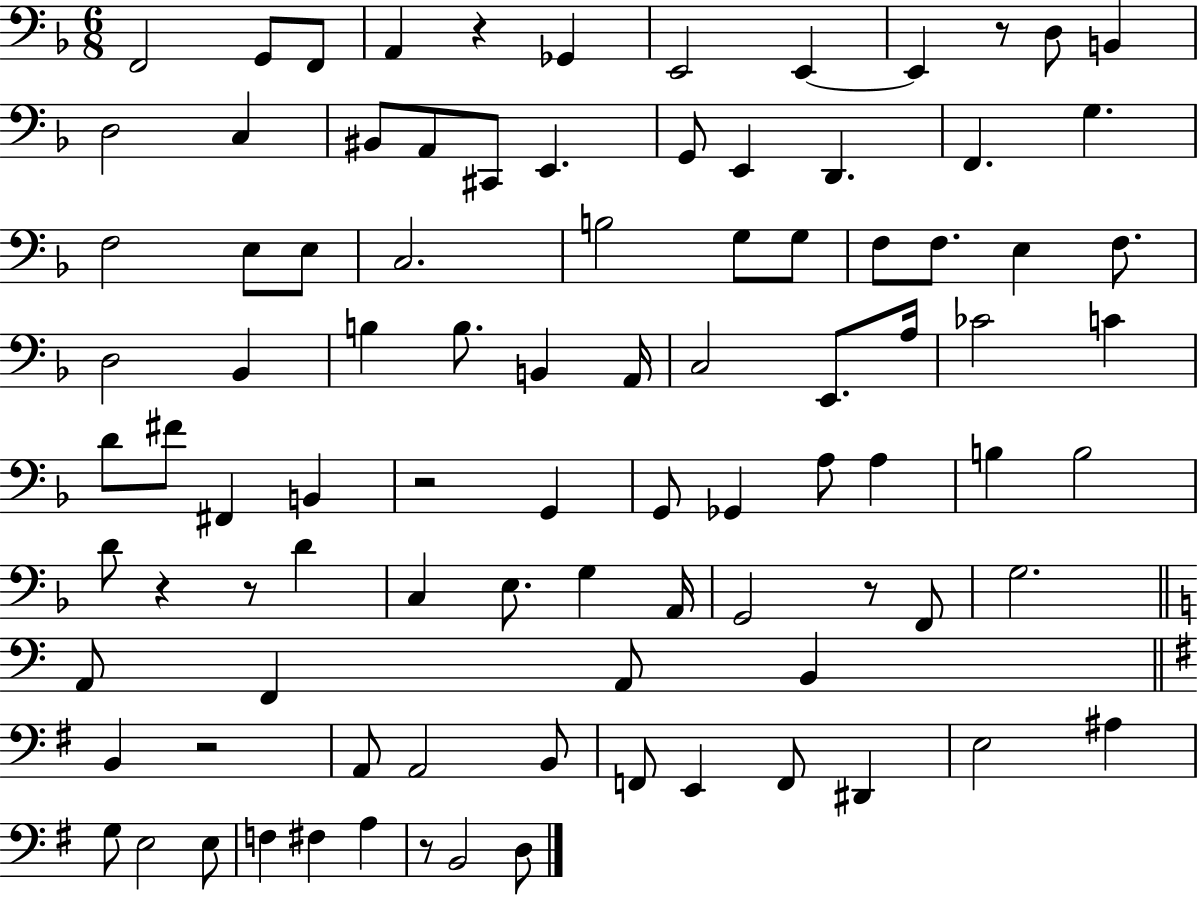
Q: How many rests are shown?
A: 8